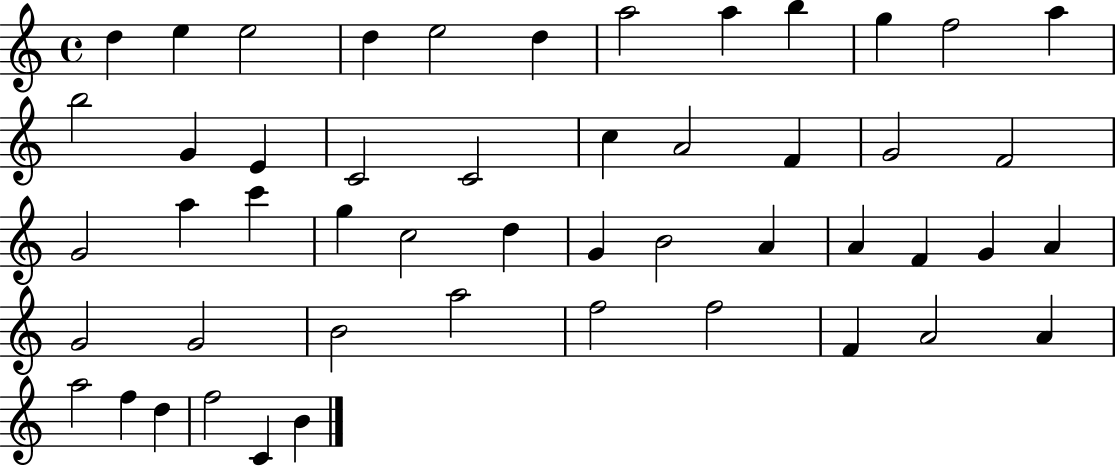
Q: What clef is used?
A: treble